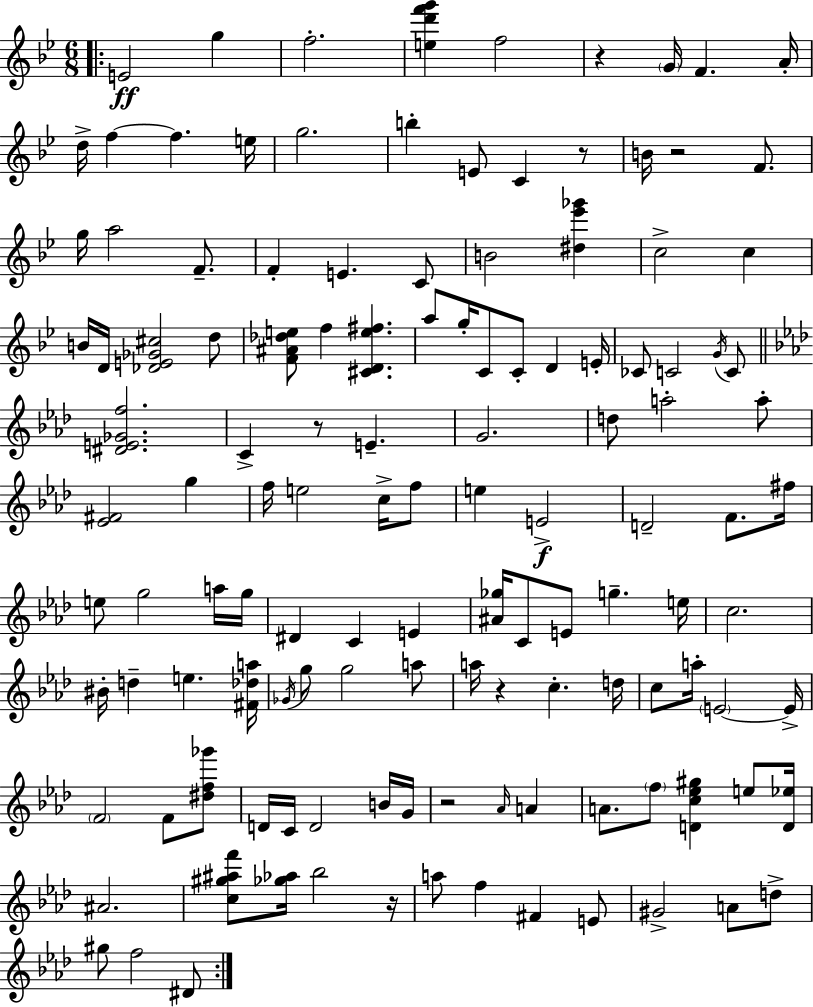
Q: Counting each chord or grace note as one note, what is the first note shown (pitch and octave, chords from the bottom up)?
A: E4